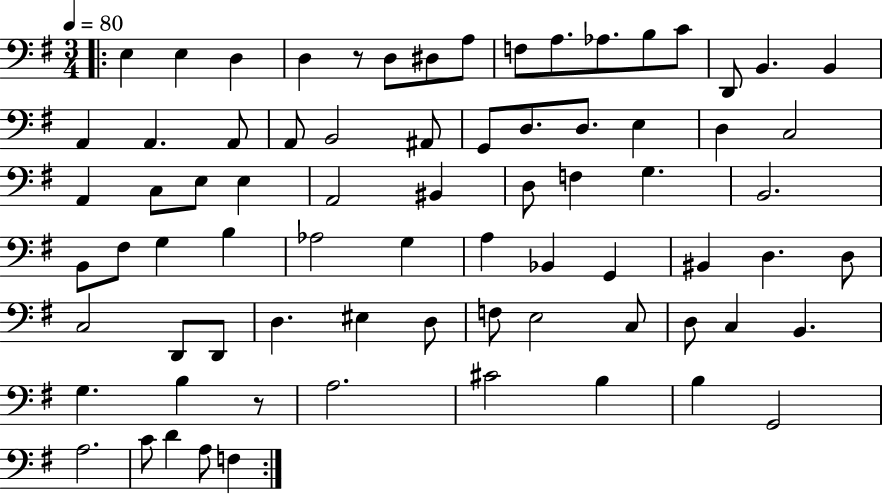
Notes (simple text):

E3/q E3/q D3/q D3/q R/e D3/e D#3/e A3/e F3/e A3/e. Ab3/e. B3/e C4/e D2/e B2/q. B2/q A2/q A2/q. A2/e A2/e B2/h A#2/e G2/e D3/e. D3/e. E3/q D3/q C3/h A2/q C3/e E3/e E3/q A2/h B#2/q D3/e F3/q G3/q. B2/h. B2/e F#3/e G3/q B3/q Ab3/h G3/q A3/q Bb2/q G2/q B#2/q D3/q. D3/e C3/h D2/e D2/e D3/q. E#3/q D3/e F3/e E3/h C3/e D3/e C3/q B2/q. G3/q. B3/q R/e A3/h. C#4/h B3/q B3/q G2/h A3/h. C4/e D4/q A3/e F3/q